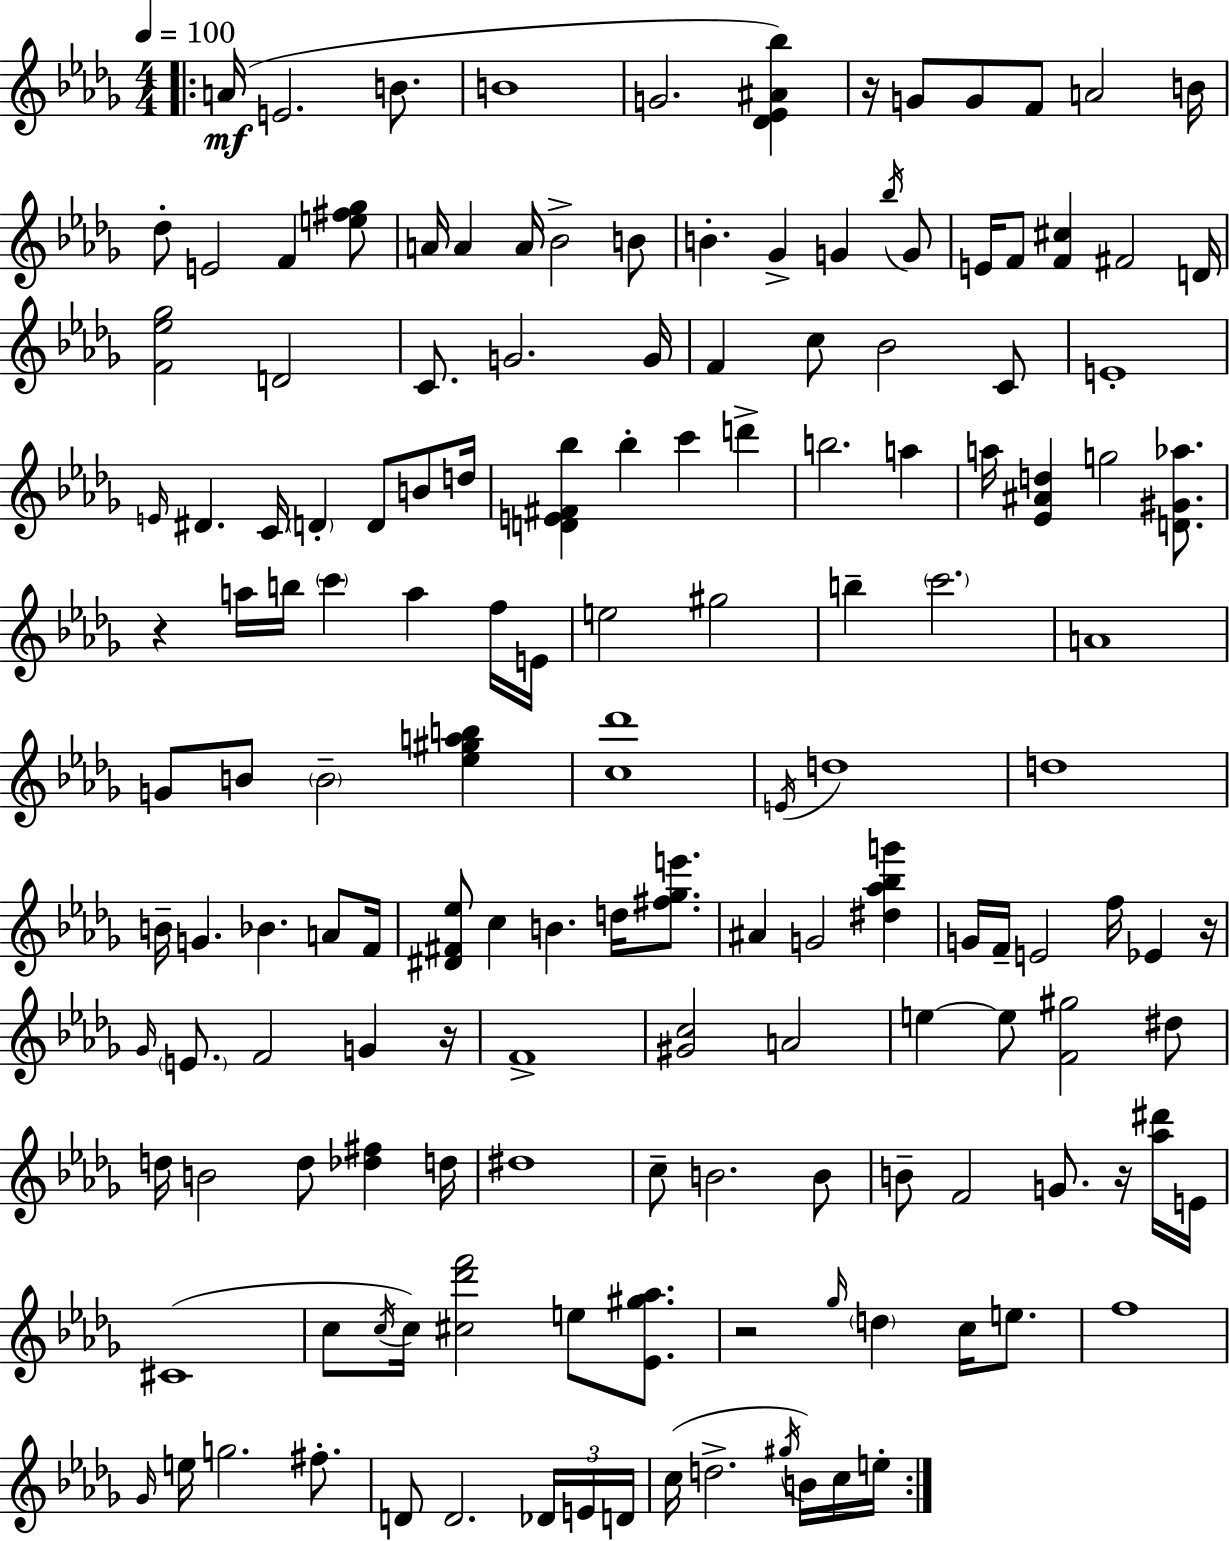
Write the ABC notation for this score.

X:1
T:
M:4/4
L:1/8
Q:1/4=100
K:Bbm
|: (!mf!=A/2 =E6 =B3/2 | =B8 | =G6 [DE^Ab]2) | z/2 =G =G F =A4 =B/2 |
.d =E4 F2 [=e^fg] | =A/2 =A2 =A/2 !accent!B4 =B | .=B3 !accent!G2 =G2 {/_b/2} =G | =E/2 F [F^c]2 ^F4 =D/2 |
[Feg]4 =D4 | C3/2 =G6 =G/2 | F2 c B4 C | .=E8 |
{=E/2} ^D3 C/2 .=D2 =D =B =d/2 | [=D=E^Fb]2 .b2 c'2 !accent!=d'2 | =b6 =a2 | =a/2 [E^A=d]2 =g4 [=D^G_a]3/2 |
z2 =a/2 =b/2 c'2 =a2 f/2 =E/2 | =e4 ^g4 | !tenuto!=b2 c'6 | =A8 |
=G =B !tenuto!=B4 [e^g=a=b]2 | [cd']8 | {/=E/2} =d8 | =d8 |
!tenuto!=B/2 =G3 _B3 =A F/2 | [^D^Fe] c2 =B3 =d/2 [^fg=e']3/2 | ^A2 =G4 [^d_ab=g']2 | =G/2 !tenuto!F/2 =E4 f/2 _E2 z/2 |
{G/2} =E3/2 F4 =G2 z/2 | !accent!F8 | [^Gc]4 =A4 | =e2- =e [F^g]4 ^d |
=d/2 =B4 =d [_d^f]2 =d/2 | ^d8 | !tenuto!c =B6 =B | !tenuto!=B F4 =G3/2 z/2 [a^d']/2 =E/2 |
(^C8 | c {/c/2} c/2) [^cd'f']4 =e [_E^ga]3/2 | z4 {g/2} =d2 c/2 =e3/2 | f8 |
{G/2} =e/2 =g6 .^f3/2 | =D =D6 (3_D/2 =E/2 =D/2 | (c/2 !accent!=d6 {/^g/2} =B/2) c/2 .=e/2 :|